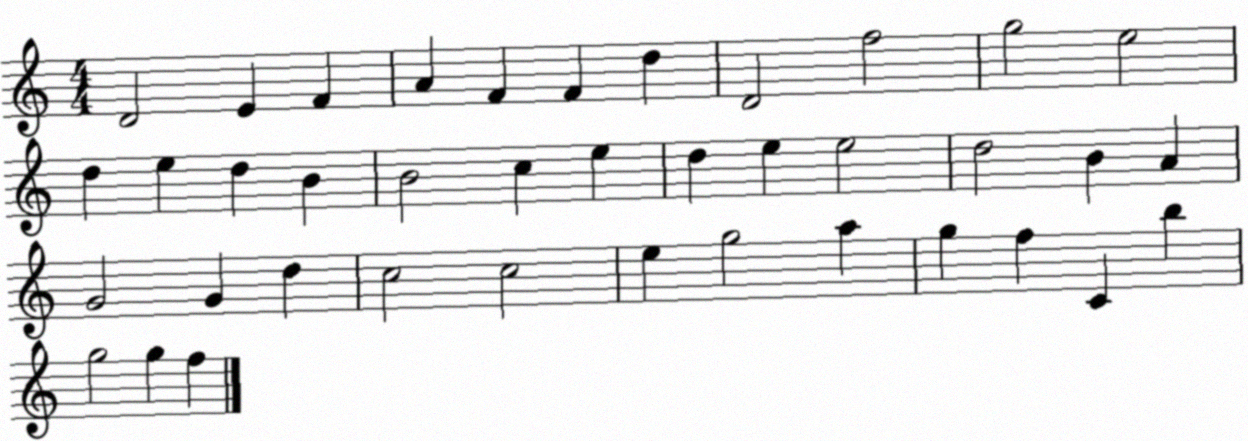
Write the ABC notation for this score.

X:1
T:
M:4/4
L:1/8
K:C
D4 E2 F2 | A2 F2 F2 d2 | D4 f4 | g4 e4 |
d2 e2 d2 B2 | B4 c2 e2 | d2 e2 e4 | d4 B2 A2 |
G4 G2 d2 | c4 c4 | e2 g4 a2 | g2 f2 C2 b2 |
g4 g2 f2 |]